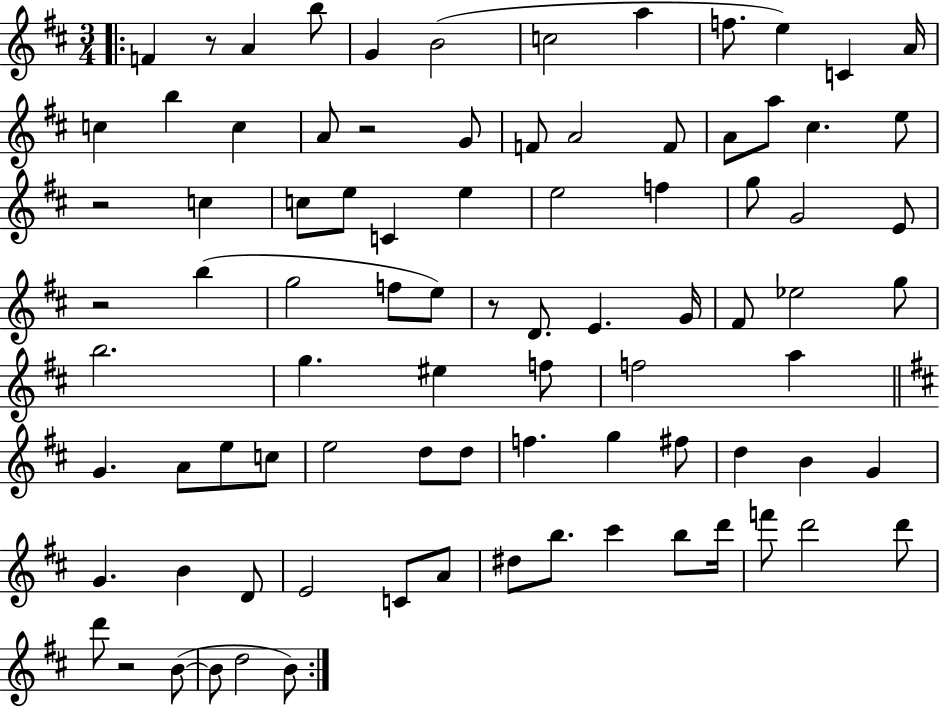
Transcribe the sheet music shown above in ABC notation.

X:1
T:
M:3/4
L:1/8
K:D
|: =F2 z A2 b | G2 (B4 | =c4 a2 | =f3/2 e2) =C2 A/2 |
=c2 b2 =c2 | A z4 G | =F A4 =F | A a c3 e |
z4 =c2 | =c e =C2 e2 | e4 =f2 | g G4 E |
z4 (b2 | g4 =f e) | z D3/2 E3 G/2 | F _e4 g |
b6 | g3 ^e2 =f | =f4 a2 ||
K:Bm
G3 A e =c | e4 d d | =f3 g2 ^f | d2 B2 G2 |
G3 B2 D | E4 =C A | ^d b3/2 c'2 b =d'/2 | =f' d'4 d' |
d' z4 (B- | B d4 B) :|